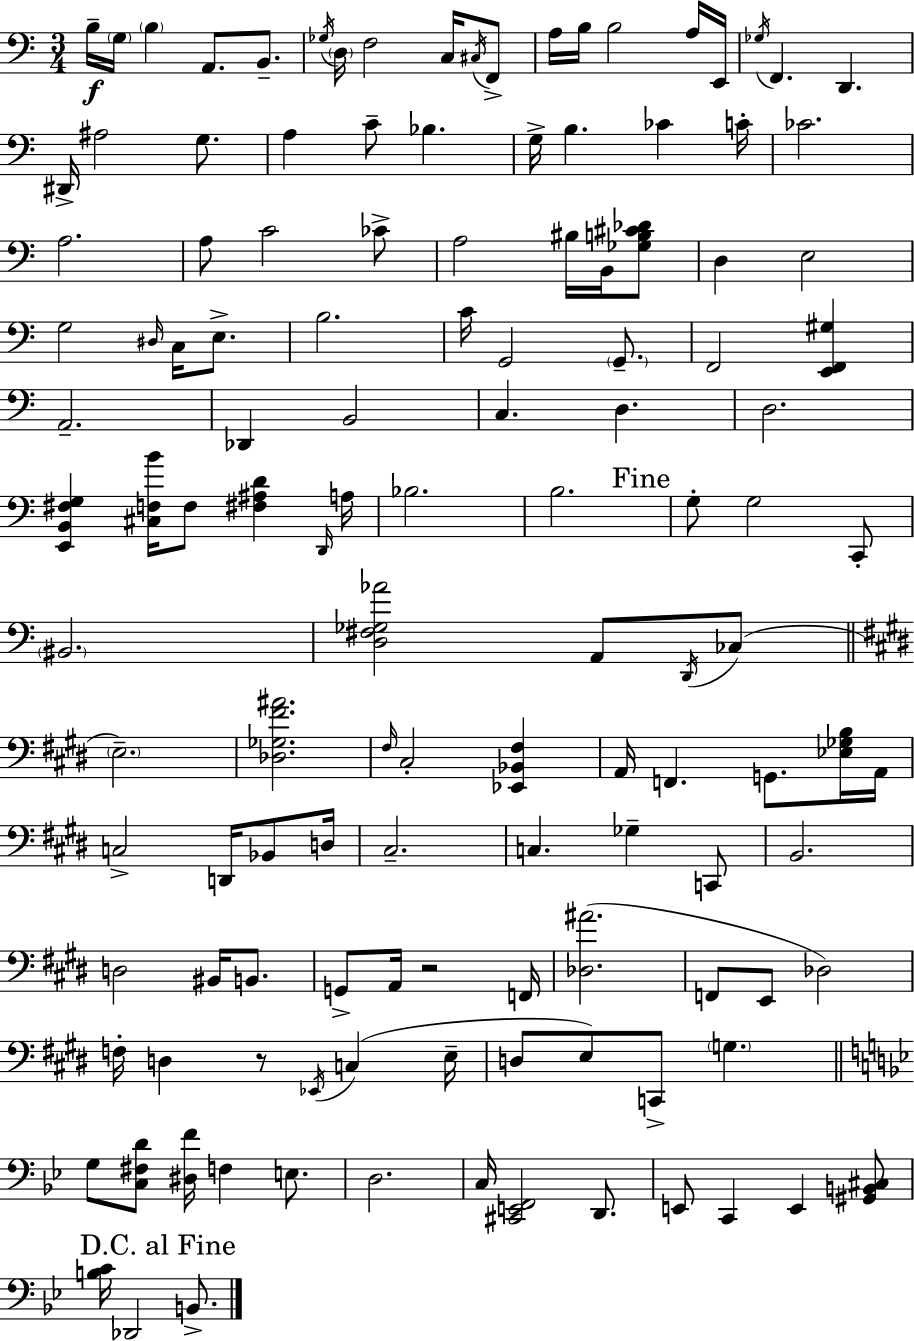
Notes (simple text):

B3/s G3/s B3/q A2/e. B2/e. {Gb3/s} D3/s F3/h C3/s {C#3/s} F2/e A3/s B3/s B3/h A3/s E2/s {Gb3/s} F2/q. D2/q. D#2/s A#3/h G3/e. A3/q C4/e Bb3/q. G3/s B3/q. Cb4/q C4/s Cb4/h. A3/h. A3/e C4/h Cb4/e A3/h B#3/s B2/s [Gb3,B3,C#4,Db4]/e D3/q E3/h G3/h {D#3/s} C3/s E3/e. B3/h. C4/s G2/h G2/e. F2/h [E2,F2,G#3]/q A2/h. Db2/q B2/h C3/q. D3/q. D3/h. [E2,B2,F#3,G3]/q [C#3,F3,B4]/s F3/e [F#3,A#3,D4]/q {D2/s} A3/s Bb3/h. B3/h. G3/e G3/h C2/e B#2/h. [D3,F#3,Gb3,Ab4]/h A2/e {D2/s} Cb3/e E3/h. [Db3,Gb3,F#4,A#4]/h. {F#3/s} C#3/h [Eb2,Bb2,F#3]/q A2/s F2/q. G2/e. [Eb3,Gb3,B3]/s A2/s C3/h D2/s Bb2/e D3/s C#3/h. C3/q. Gb3/q C2/e B2/h. D3/h B#2/s B2/e. G2/e A2/s R/h F2/s [Db3,A#4]/h. F2/e E2/e Db3/h F3/s D3/q R/e {Eb2/s} C3/q E3/s D3/e E3/e C2/e G3/q. G3/e [C3,F#3,D4]/e [D#3,F4]/s F3/q E3/e. D3/h. C3/s [C#2,E2,F2]/h D2/e. E2/e C2/q E2/q [G#2,B2,C#3]/e [B3,C4]/s Db2/h B2/e.